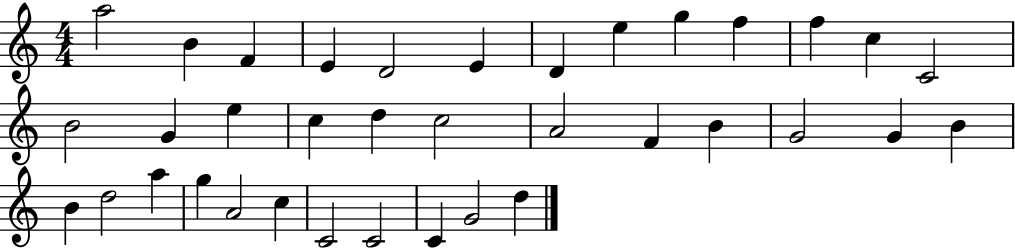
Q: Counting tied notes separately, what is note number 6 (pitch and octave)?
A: E4